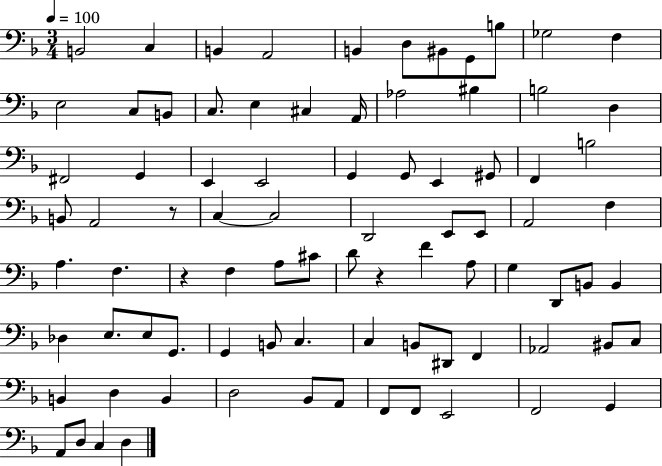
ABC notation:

X:1
T:
M:3/4
L:1/8
Q:1/4=100
K:F clef=bass
=B,,4 C,2 | =B,,2 A,,4 | =B,,2 D, ^B,, G,, =B, | _G,4 F,2 |
E,4 C, =B,, | C,3/2 E,2 ^C,2 A,,/2 | _A,4 ^B,2 | =B,4 D,2 |
^F,,4 G,,2 | E,,2 E,,4 | G,,2 G,, E,,2 ^G,, | F,,2 =B,4 |
=B,, A,,4 z | C,2- C,4 | D,,4 E,, E,, | A,,4 F,2 |
A,3 F,3 | z2 F,2 A, ^C | D z2 F2 A, | G,2 D,, =B,, =B,,2 |
_D,2 E,3/2 E, G,,3/2 | G,,2 =B,, C,3 | C,2 =B,, ^D,, F,,2 | _A,,4 ^B,, C, |
=B,,2 D,2 =B,,2 | D,4 B,, A,, | F,, F,, E,,4 | F,,4 G,,2 |
A,, D, C,2 D,2 |]